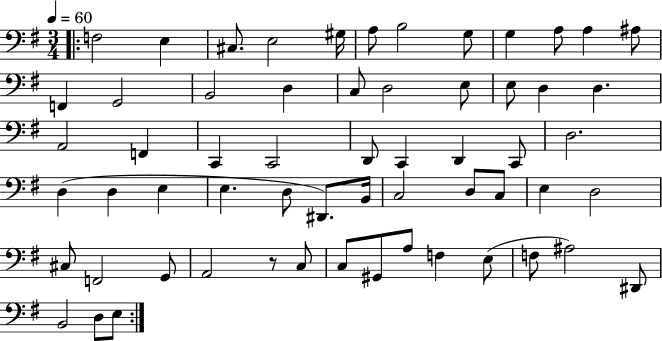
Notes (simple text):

F3/h E3/q C#3/e. E3/h G#3/s A3/e B3/h G3/e G3/q A3/e A3/q A#3/e F2/q G2/h B2/h D3/q C3/e D3/h E3/e E3/e D3/q D3/q. A2/h F2/q C2/q C2/h D2/e C2/q D2/q C2/e D3/h. D3/q D3/q E3/q E3/q. D3/e D#2/e. B2/s C3/h D3/e C3/e E3/q D3/h C#3/e F2/h G2/e A2/h R/e C3/e C3/e G#2/e A3/e F3/q E3/e F3/e A#3/h D#2/e B2/h D3/e E3/e